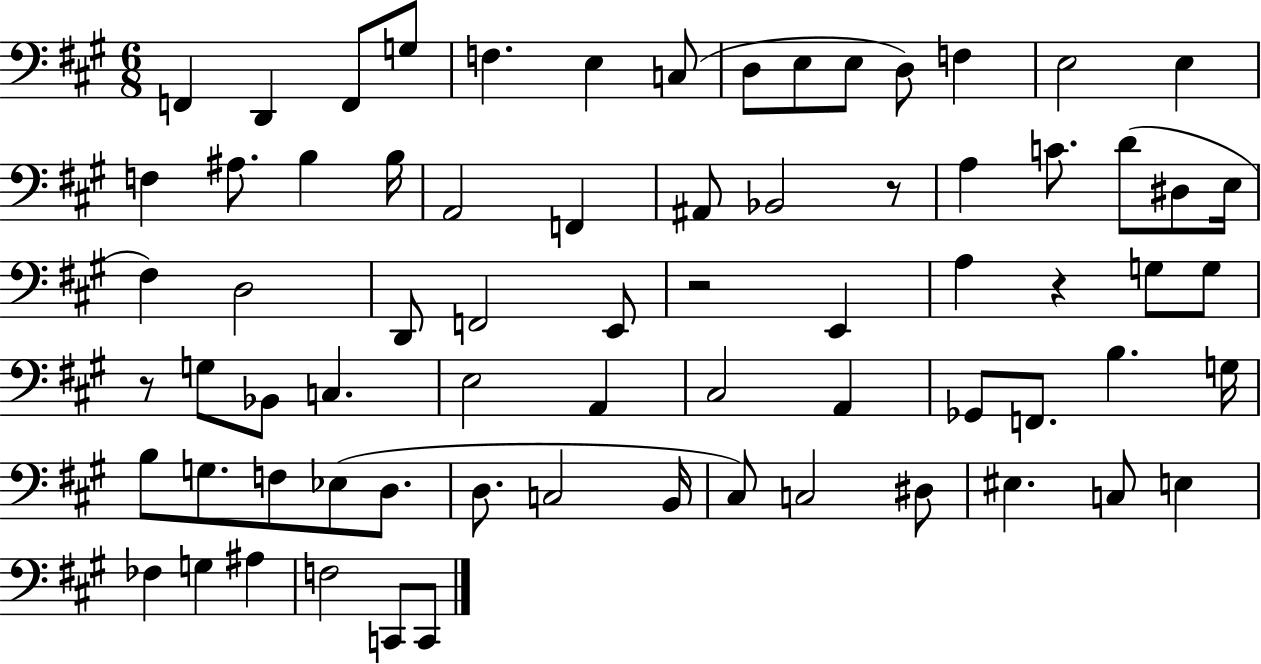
X:1
T:
M:6/8
L:1/8
K:A clef=bass
=F,,2 D,,2 =F,, =G, | =F,3 E,2 (=C, | D, E, E, D,) =F,2 | E,4 E,2 |
=F,2 ^A,3/2 B,2 B,/2 | A,,4 =F,,2 | ^A,, _B,,4 z | A,2 =C3/2 (D ^D, E,/2 |
F,2) D,4 | D,, =F,,4 E,, | z4 E,,2 | A,2 z2 =G, =G, |
z =G, _B,, =C,3 | E,4 A,,2 | C,4 A,,2 | _G,, =F,,3/2 B,3 =G,/2 |
B, =G,3/2 =F, (_E, D,3/2 | D,3/2 =C,4 B,,/2 | C,) =C,4 ^D, | ^E,3 =C, =E,2 |
_F,2 =G,2 ^A,2 | =F,4 =C,, =C,, |]